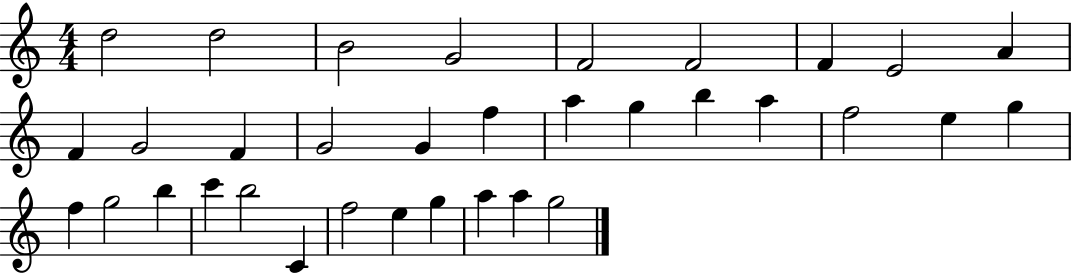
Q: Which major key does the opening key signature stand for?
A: C major